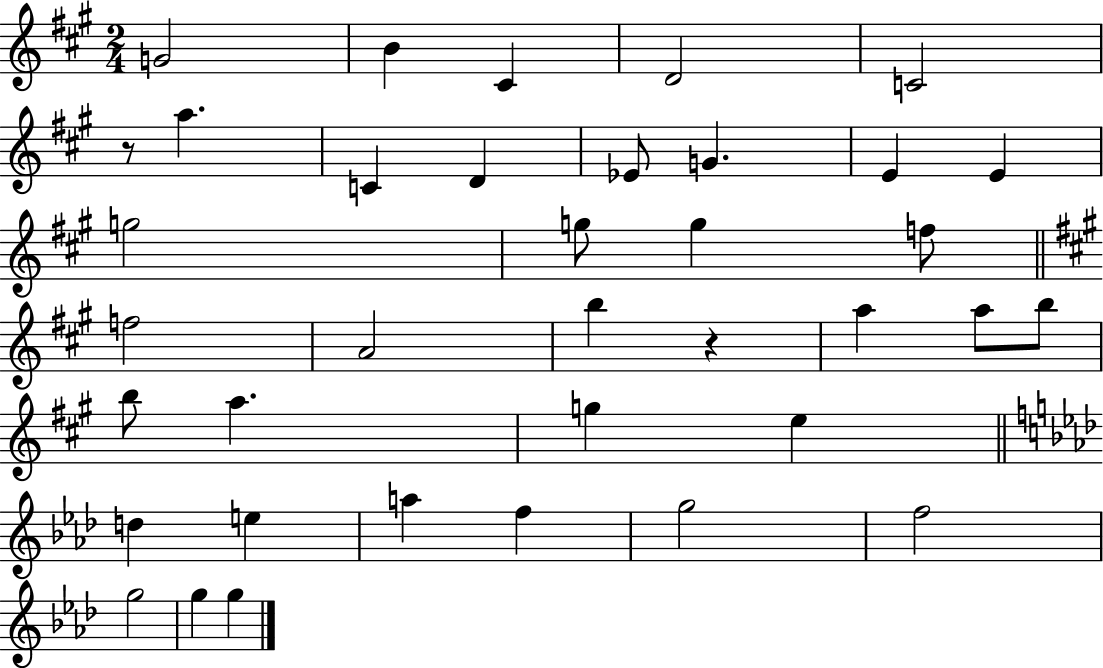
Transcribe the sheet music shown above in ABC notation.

X:1
T:
M:2/4
L:1/8
K:A
=G4 | B2 C2 | D4 | =C4 |
z a3 | =C2 D2 | _E =G3 | E2 E2 |
=g4 | =g =g2 =f ||
K:A
=f4 | A4 | b2 z2 | a2 a b |
b a3 | =g2 e2 ||
K:Ab
=d2 =e2 | =a2 f2 | g4 | f4 |
g4 | g2 g2 |]